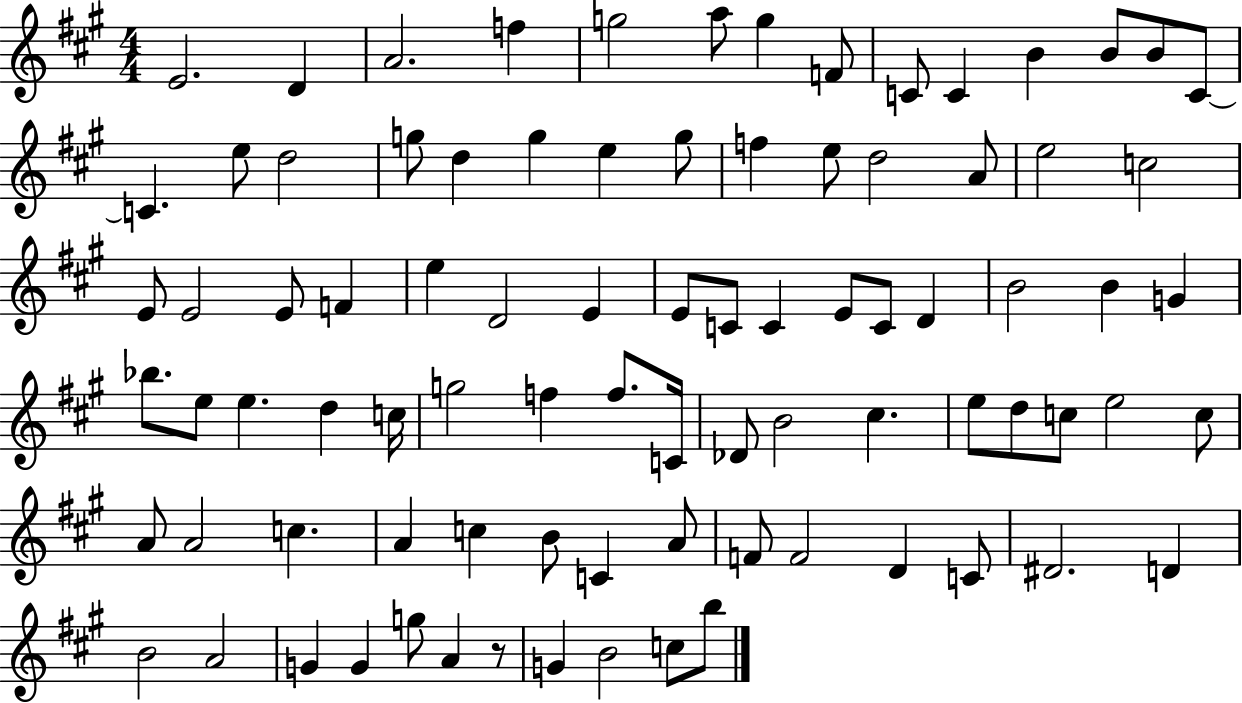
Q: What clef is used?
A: treble